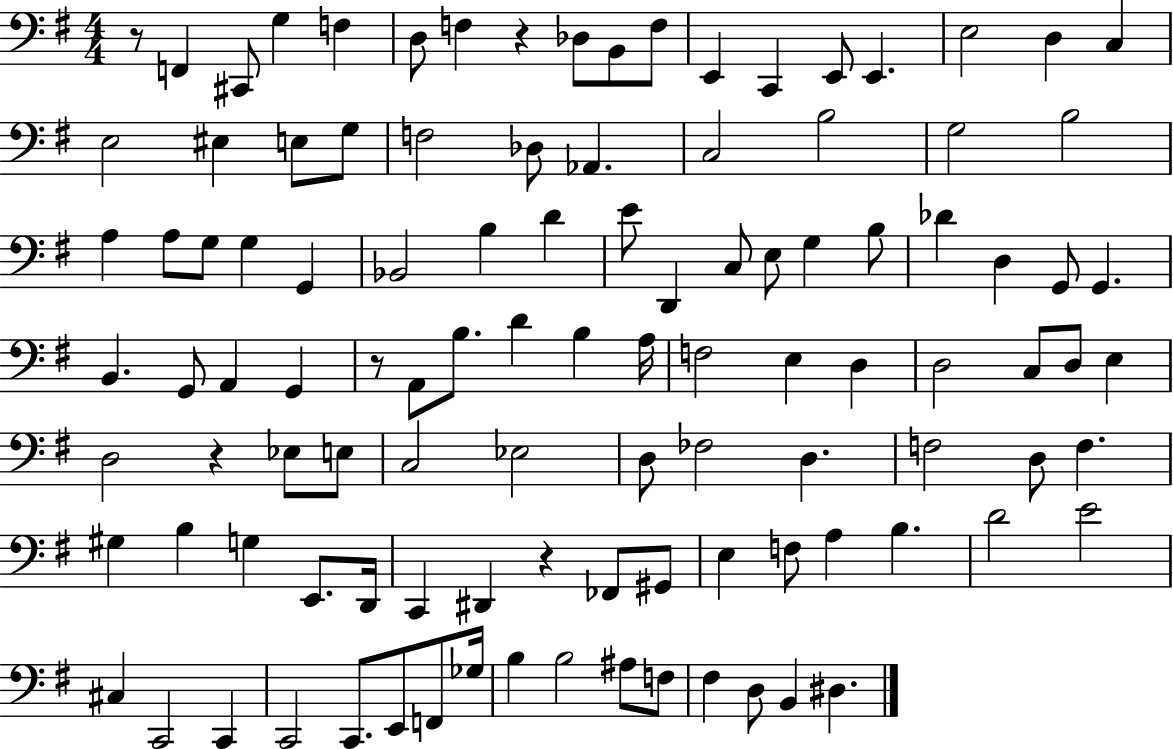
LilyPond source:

{
  \clef bass
  \numericTimeSignature
  \time 4/4
  \key g \major
  r8 f,4 cis,8 g4 f4 | d8 f4 r4 des8 b,8 f8 | e,4 c,4 e,8 e,4. | e2 d4 c4 | \break e2 eis4 e8 g8 | f2 des8 aes,4. | c2 b2 | g2 b2 | \break a4 a8 g8 g4 g,4 | bes,2 b4 d'4 | e'8 d,4 c8 e8 g4 b8 | des'4 d4 g,8 g,4. | \break b,4. g,8 a,4 g,4 | r8 a,8 b8. d'4 b4 a16 | f2 e4 d4 | d2 c8 d8 e4 | \break d2 r4 ees8 e8 | c2 ees2 | d8 fes2 d4. | f2 d8 f4. | \break gis4 b4 g4 e,8. d,16 | c,4 dis,4 r4 fes,8 gis,8 | e4 f8 a4 b4. | d'2 e'2 | \break cis4 c,2 c,4 | c,2 c,8. e,8 f,8 ges16 | b4 b2 ais8 f8 | fis4 d8 b,4 dis4. | \break \bar "|."
}